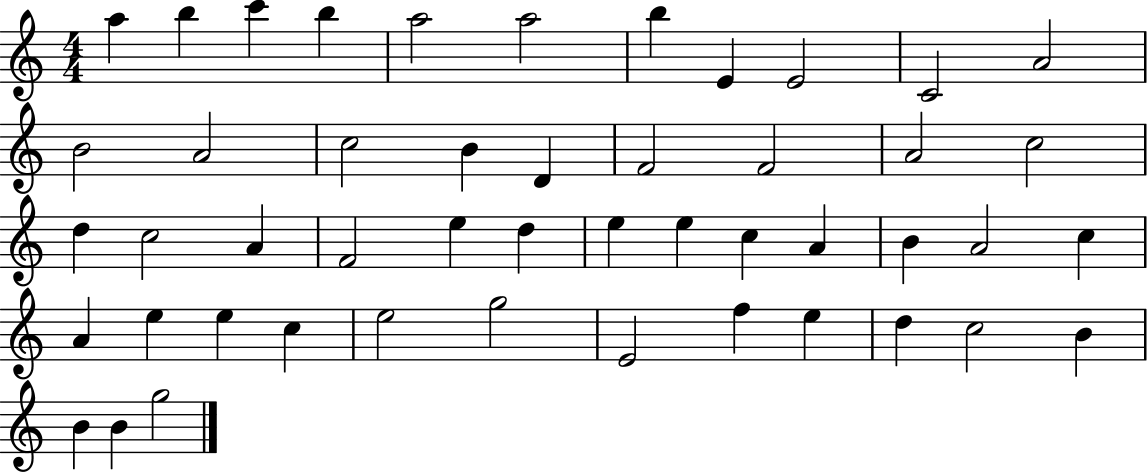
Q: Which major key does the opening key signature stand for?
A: C major